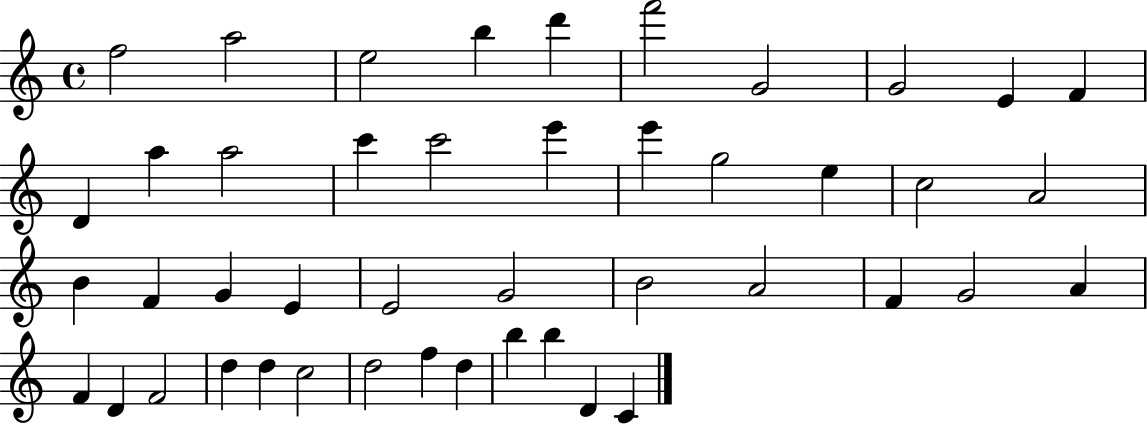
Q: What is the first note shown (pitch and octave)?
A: F5